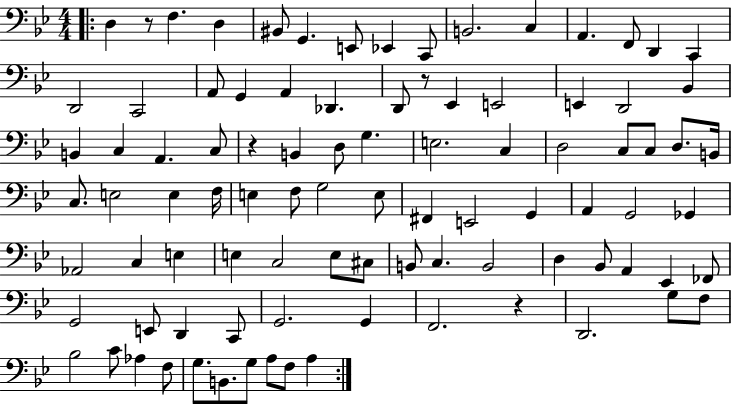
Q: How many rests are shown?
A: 4